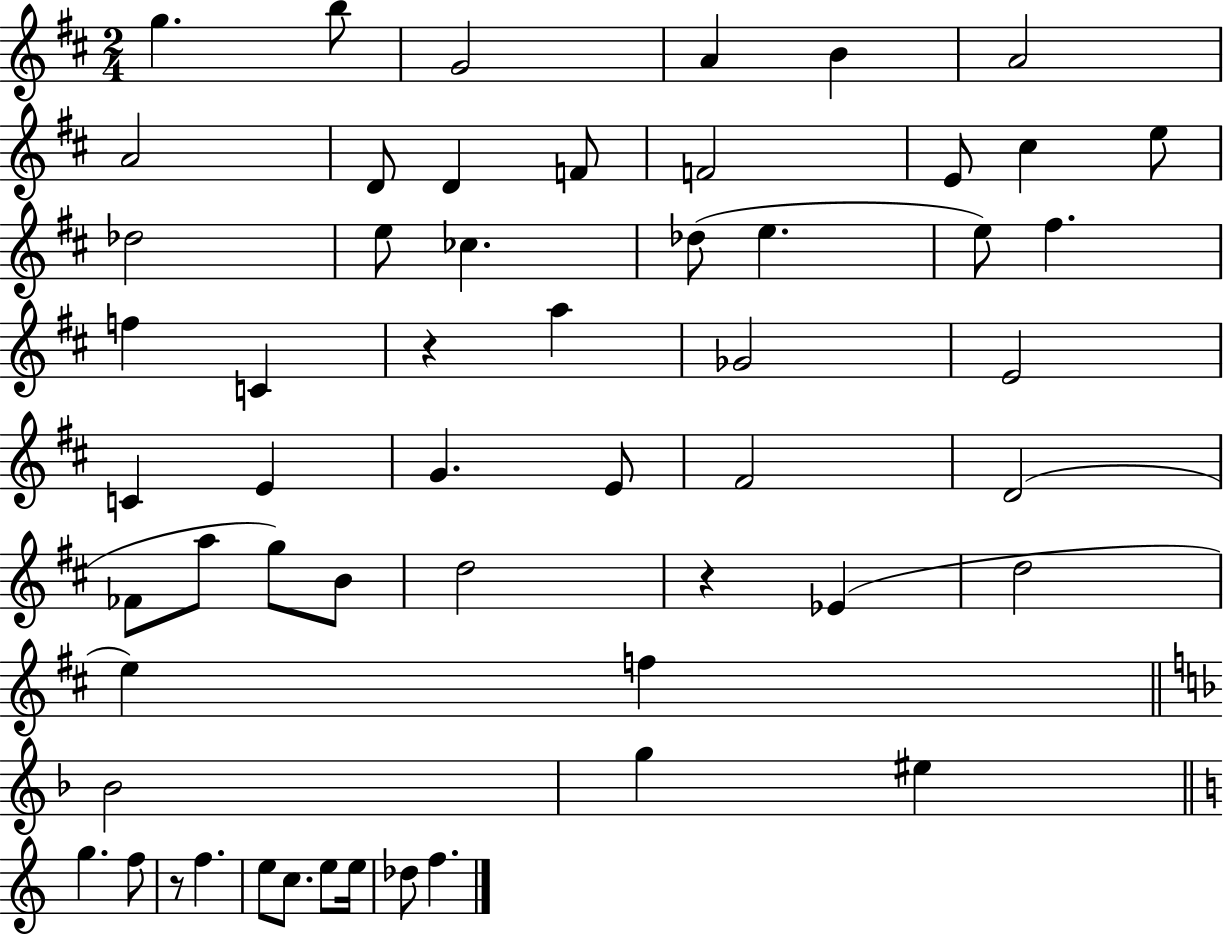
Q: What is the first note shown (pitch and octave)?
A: G5